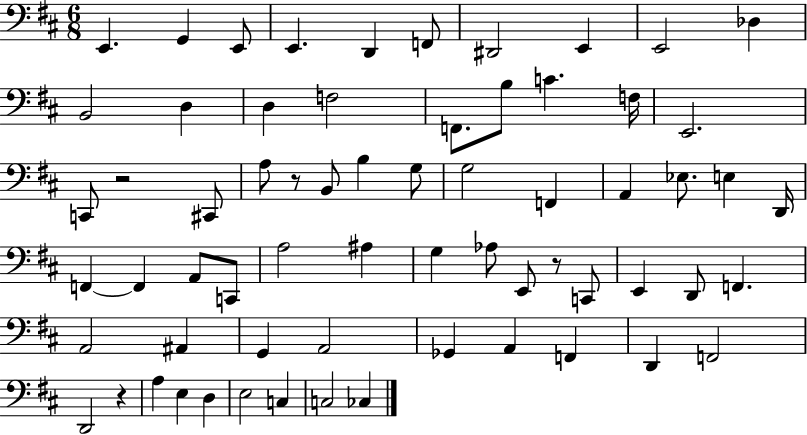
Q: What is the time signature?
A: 6/8